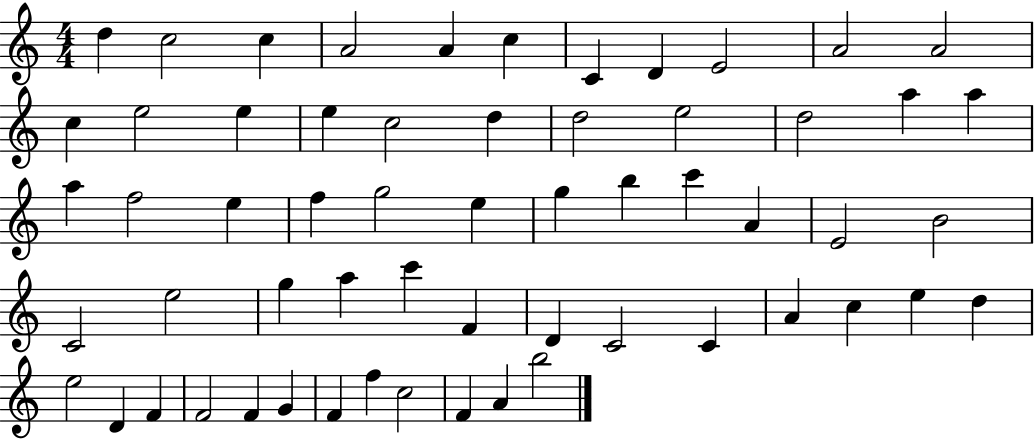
D5/q C5/h C5/q A4/h A4/q C5/q C4/q D4/q E4/h A4/h A4/h C5/q E5/h E5/q E5/q C5/h D5/q D5/h E5/h D5/h A5/q A5/q A5/q F5/h E5/q F5/q G5/h E5/q G5/q B5/q C6/q A4/q E4/h B4/h C4/h E5/h G5/q A5/q C6/q F4/q D4/q C4/h C4/q A4/q C5/q E5/q D5/q E5/h D4/q F4/q F4/h F4/q G4/q F4/q F5/q C5/h F4/q A4/q B5/h